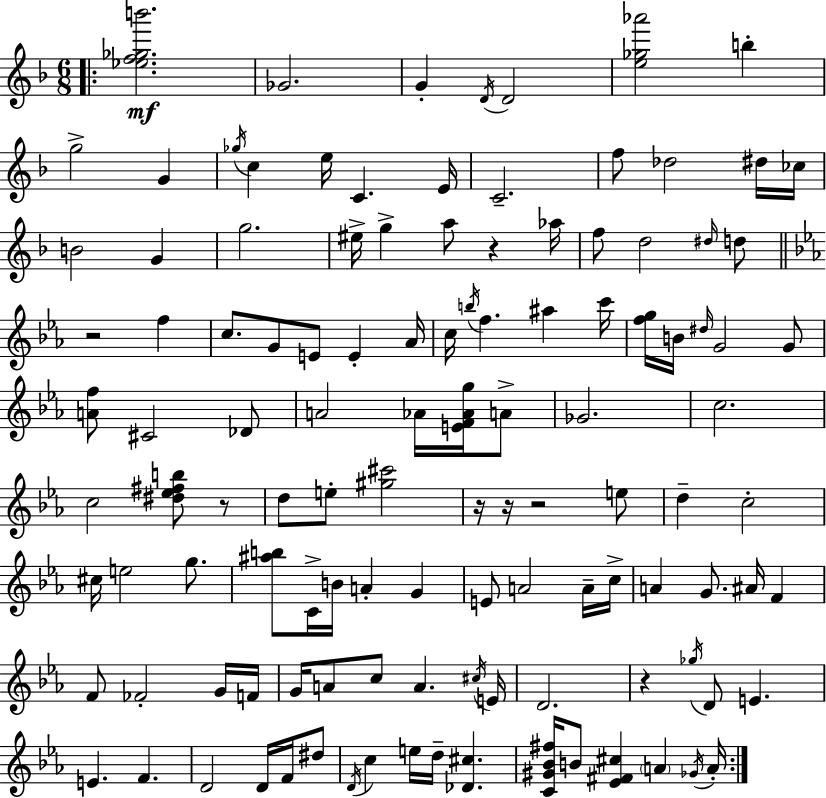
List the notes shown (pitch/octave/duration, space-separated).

[Eb5,F5,Gb5,B6]/h. Gb4/h. G4/q {D4/s} D4/h [E5,Gb5,Ab6]/h B5/q G5/h G4/q {Gb5/s} C5/q E5/s C4/q. E4/s C4/h. F5/e Db5/h D#5/s Cb5/s B4/h G4/q G5/h. E#5/s G5/q A5/e R/q Ab5/s F5/e D5/h {D#5/s} D5/e R/h F5/q C5/e. G4/e E4/e E4/q Ab4/s C5/s {B5/s} F5/q. A#5/q C6/s [F5,G5]/s B4/s {D#5/s} G4/h G4/e [A4,F5]/e C#4/h Db4/e A4/h Ab4/s [E4,F4,Ab4,G5]/s A4/e Gb4/h. C5/h. C5/h [D#5,Eb5,F#5,B5]/e R/e D5/e E5/e [G#5,C#6]/h R/s R/s R/h E5/e D5/q C5/h C#5/s E5/h G5/e. [A#5,B5]/e C4/s B4/s A4/q G4/q E4/e A4/h A4/s C5/s A4/q G4/e. A#4/s F4/q F4/e Fb4/h G4/s F4/s G4/s A4/e C5/e A4/q. {C#5/s} E4/s D4/h. R/q {Gb5/s} D4/e E4/q. E4/q. F4/q. D4/h D4/s F4/s D#5/e {D4/s} C5/q E5/s D5/s [Db4,C#5]/q. [C4,G#4,Bb4,F#5]/s B4/e [Eb4,F#4,C#5]/q A4/q {Gb4/s} A4/s